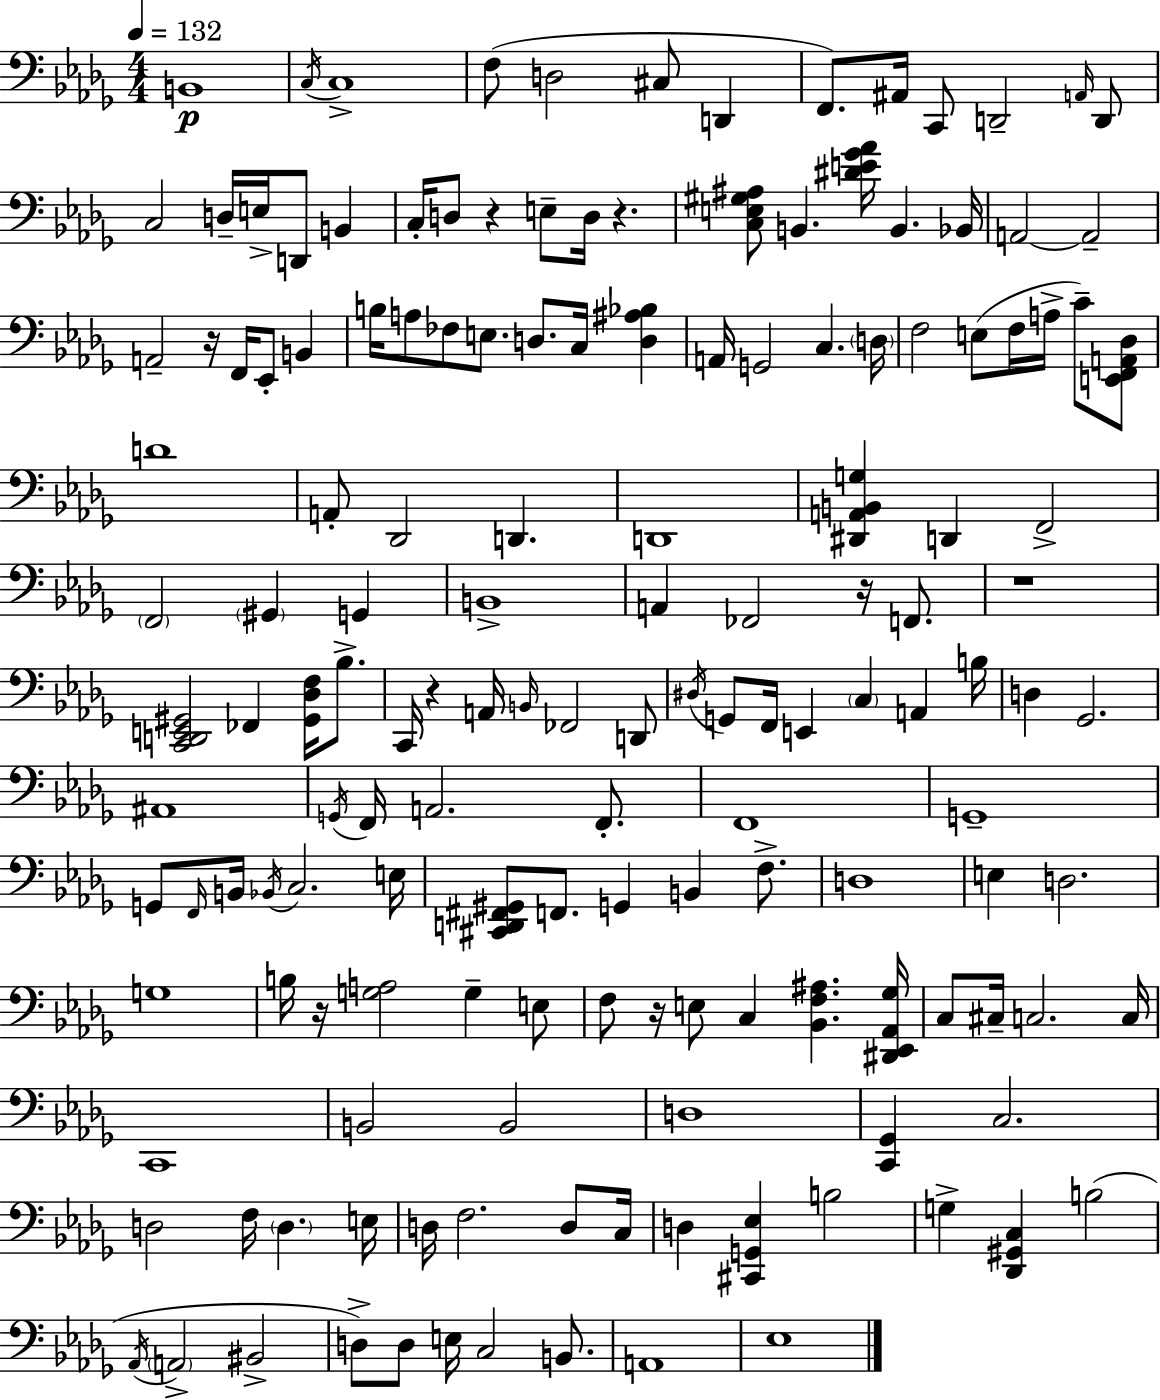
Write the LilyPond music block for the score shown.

{
  \clef bass
  \numericTimeSignature
  \time 4/4
  \key bes \minor
  \tempo 4 = 132
  b,1\p | \acciaccatura { c16 } c1-> | f8( d2 cis8 d,4 | f,8.) ais,16 c,8 d,2-- \grace { a,16 } d,8 | \break c2 d16-- e16-> d,8 b,4 | c16-. d8 r4 e8-- d16 r4. | <c e gis ais>8 b,4. <dis' e' ges' aes'>16 b,4. bes,16 | a,2~ a,2-- | \break a,2-- r16 f,16 ees,8-. b,4 | b16 a8 fes8 e8. d8. c16 <d ais bes>4 | a,16 g,2 c4. \parenthesize d16 | f2 e8( f16 a16-> c'8--) <e, f, a, des>8 | \break d'1 | a,8-. des,2 d,4. | d,1 | <dis, a, b, g>4 d,4 f,2-> | \break \parenthesize f,2 \parenthesize gis,4 g,4 | b,1-> | a,4 fes,2 r16 f,8. | r1 | \break <c, d, e, gis,>2 fes,4 <gis, des f>16 bes8.-> | c,16 r4 a,16 \grace { b,16 } fes,2 d,8 | \acciaccatura { dis16 } g,8 f,16 e,4 \parenthesize c4 a,4 b16 | d4 ges,2. | \break ais,1 | \acciaccatura { g,16 } f,16 a,2. f,8.-. | f,1 | g,1-- | \break g,8 \grace { f,16 } b,16 \acciaccatura { bes,16 } c2. e16 | <cis, d, fis, gis,>8 f,8. g,4 b,4 f8.-> | d1 | e4 d2. | \break g1 | b16 r16 <g a>2 g4-- e8 | f8 r16 e8 c4 <bes, f ais>4. <dis, ees, aes, ges>16 | c8 cis16-- c2. c16 | \break c,1 | b,2 b,2 | d1 | <c, ges,>4 c2. | \break d2 f16 \parenthesize d4. e16 | d16 f2. d8 c16 | d4 <cis, g, ees>4 b2 | g4-> <des, gis, c>4 b2( | \break \acciaccatura { aes,16 } \parenthesize a,2-> bis,2-> | d8->) d8 e16 c2 b,8. | a,1 | ees1 | \break \bar "|."
}